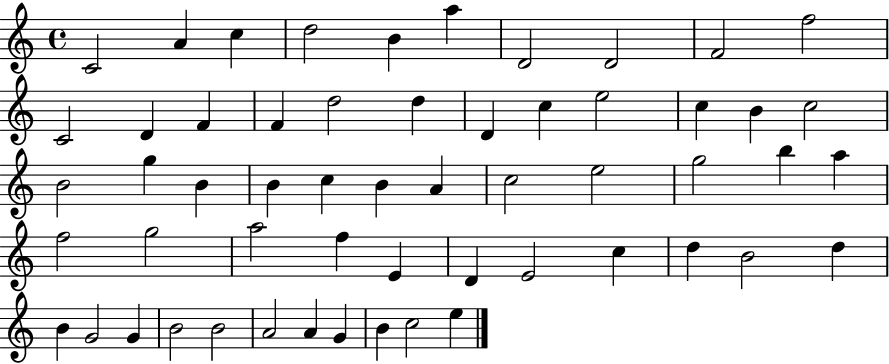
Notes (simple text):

C4/h A4/q C5/q D5/h B4/q A5/q D4/h D4/h F4/h F5/h C4/h D4/q F4/q F4/q D5/h D5/q D4/q C5/q E5/h C5/q B4/q C5/h B4/h G5/q B4/q B4/q C5/q B4/q A4/q C5/h E5/h G5/h B5/q A5/q F5/h G5/h A5/h F5/q E4/q D4/q E4/h C5/q D5/q B4/h D5/q B4/q G4/h G4/q B4/h B4/h A4/h A4/q G4/q B4/q C5/h E5/q